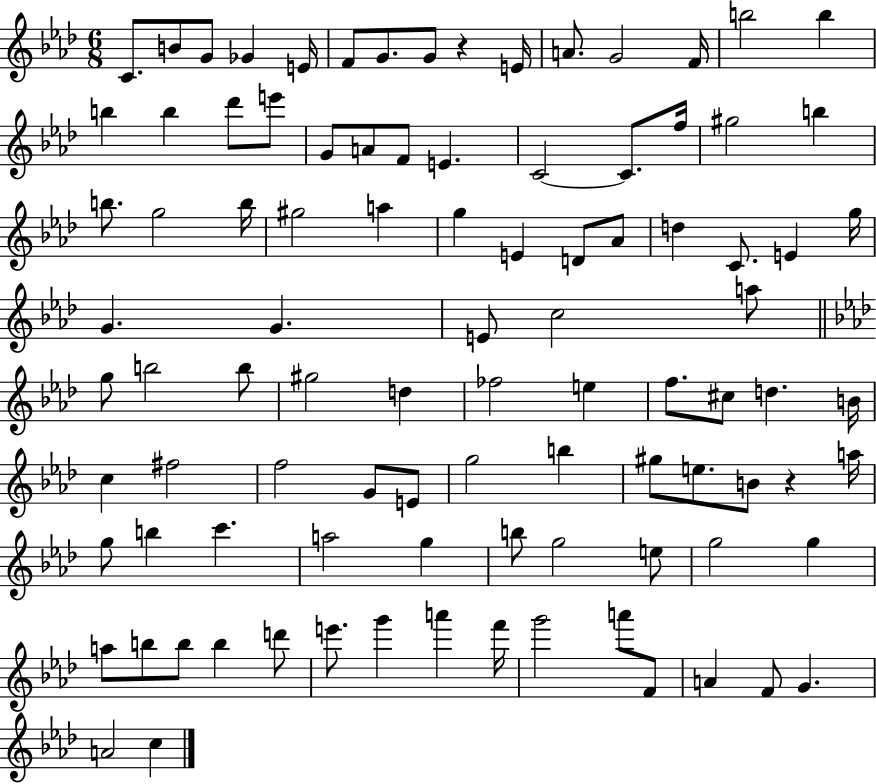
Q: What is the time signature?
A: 6/8